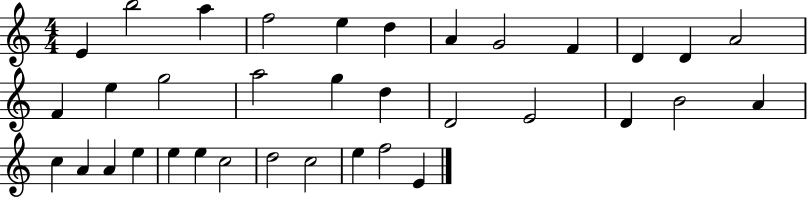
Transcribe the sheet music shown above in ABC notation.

X:1
T:
M:4/4
L:1/8
K:C
E2 b4 a2 | f4 e2 d2 | A2 G4 F2 | D2 D2 A4 |
F2 e2 g4 | a4 g2 d2 | D4 E4 | D2 B4 A2 |
c2 A2 A2 e2 | e2 e2 c4 | d4 c4 | e2 f4 E2 |]